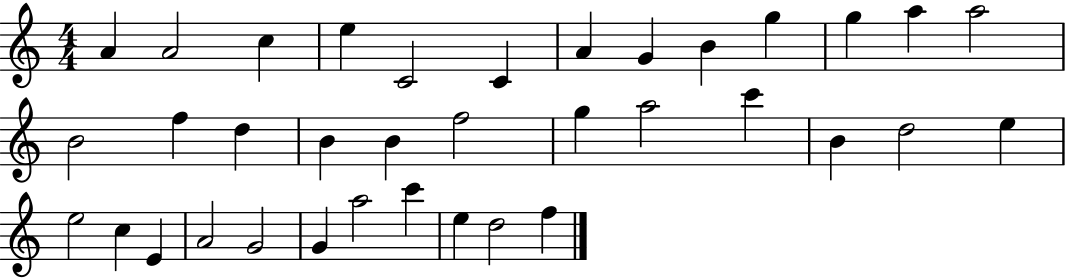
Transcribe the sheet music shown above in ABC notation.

X:1
T:
M:4/4
L:1/8
K:C
A2 A4 c2 | e2 C4 C2 | A2 G2 B2 g2 | g2 a2 a4 |
B4 f2 d2 | B2 B2 f4 | g2 a4 c'2 | B2 d4 e2 |
e4 c2 E2 | A4 G4 | G2 a4 c'2 | e2 d4 f2 |]